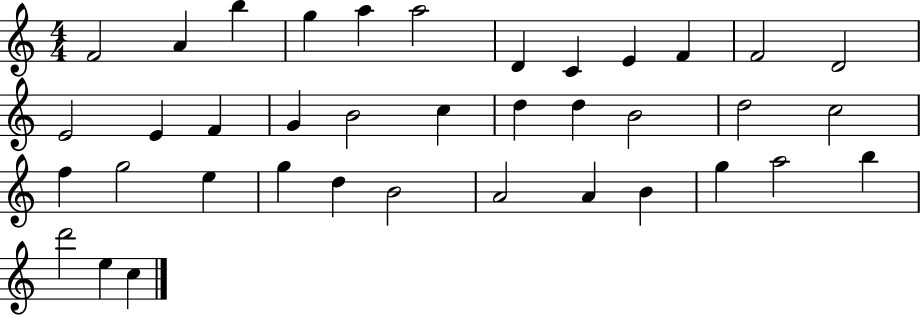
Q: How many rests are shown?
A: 0